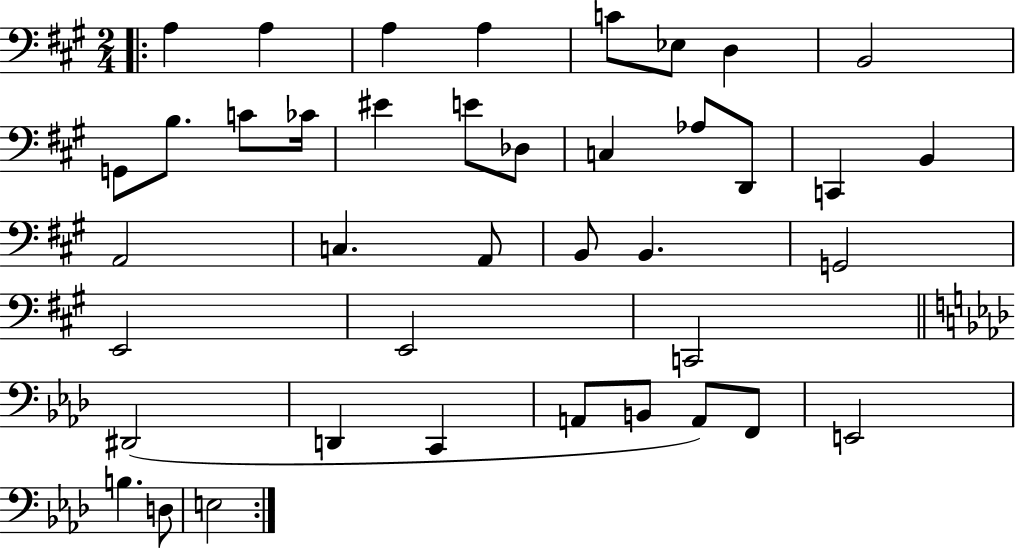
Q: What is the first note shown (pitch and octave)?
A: A3